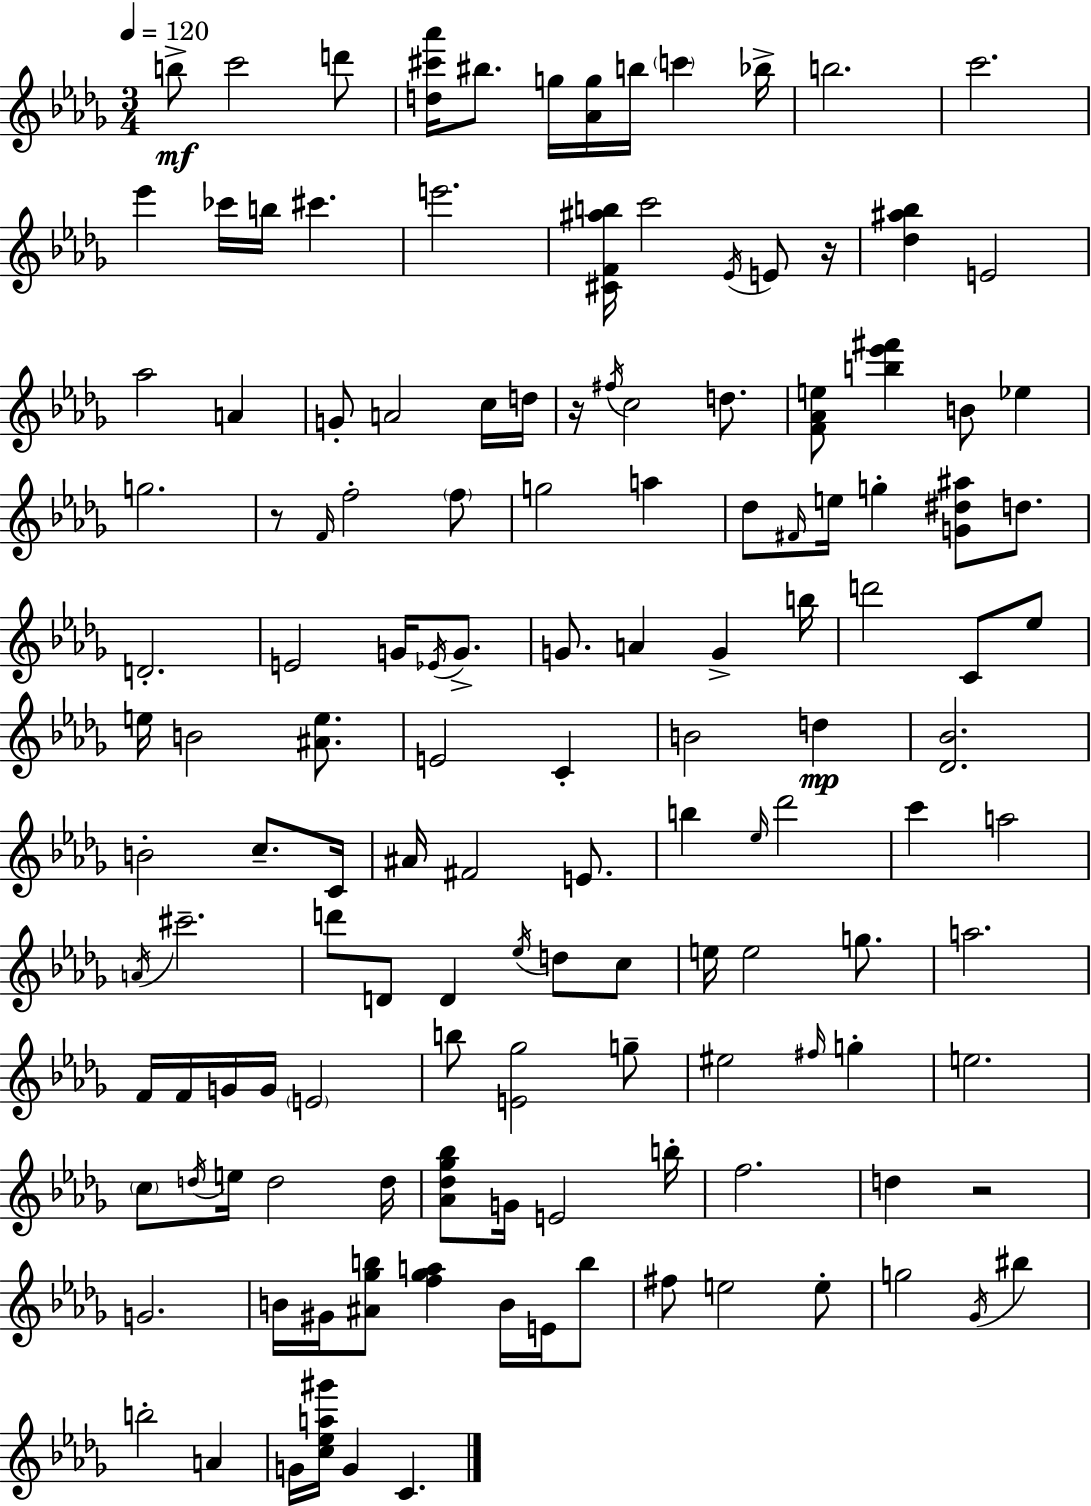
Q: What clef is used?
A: treble